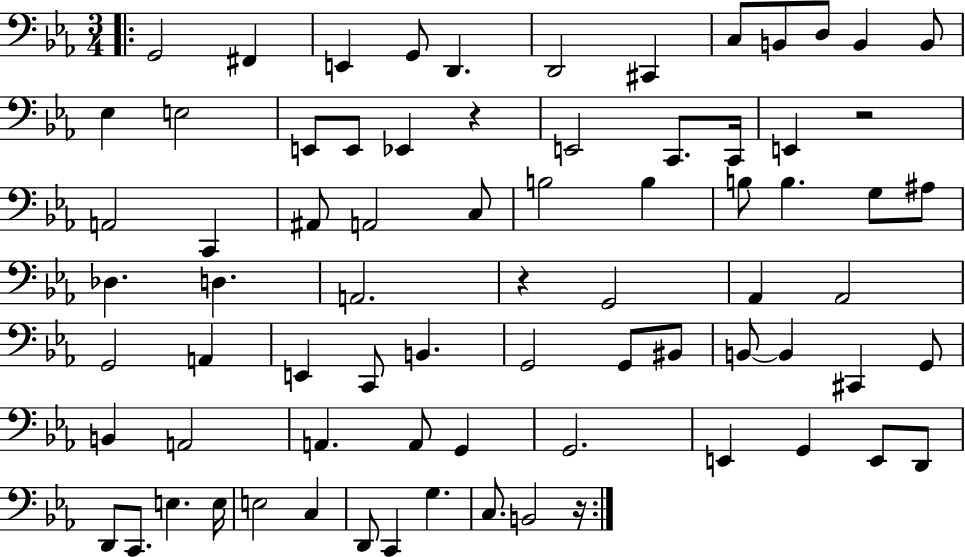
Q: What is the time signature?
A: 3/4